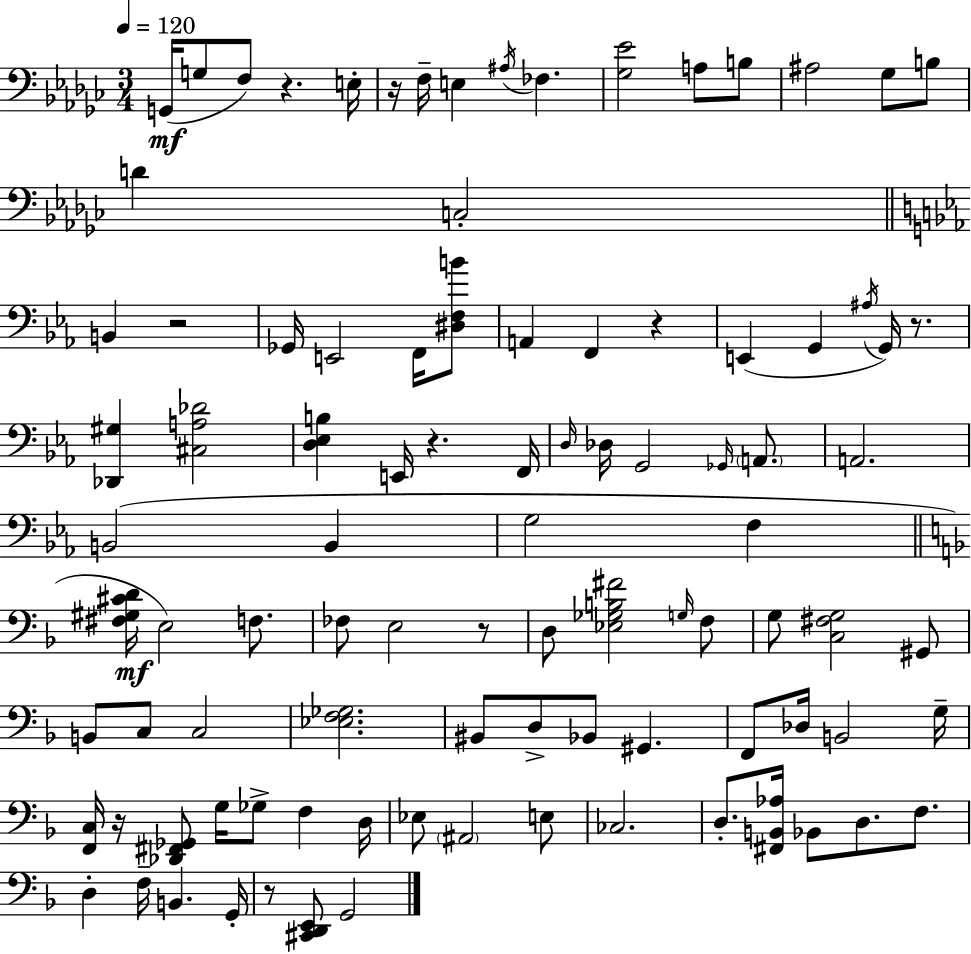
{
  \clef bass
  \numericTimeSignature
  \time 3/4
  \key ees \minor
  \tempo 4 = 120
  g,16(\mf g8 f8) r4. e16-. | r16 f16-- e4 \acciaccatura { ais16 } fes4. | <ges ees'>2 a8 b8 | ais2 ges8 b8 | \break d'4 c2-. | \bar "||" \break \key ees \major b,4 r2 | ges,16 e,2 f,16 <dis f b'>8 | a,4 f,4 r4 | e,4( g,4 \acciaccatura { ais16 } g,16) r8. | \break <des, gis>4 <cis a des'>2 | <d ees b>4 e,16 r4. f,16 | \grace { d16 } des16 g,2 \grace { ges,16 } \parenthesize a,8. | a,2. | \break b,2( b,4 | g2 f4 | \bar "||" \break \key f \major <fis gis cis' d'>16\mf e2) f8. | fes8 e2 r8 | d8 <ees ges b fis'>2 \grace { g16 } f8 | g8 <c fis g>2 gis,8 | \break b,8 c8 c2 | <ees f ges>2. | bis,8 d8-> bes,8 gis,4. | f,8 des16 b,2 g16-- | \break <f, c>16 r16 <des, fis, ges,>8 g16 ges8-> f4 d16 | ees8 \parenthesize ais,2 e8 | ces2. | d8.-. <fis, b, aes>16 bes,8 d8. f8. | \break d4-. f16-- b,4. g,16-. | r8 <cis, d, e,>8 g,2 | \bar "|."
}